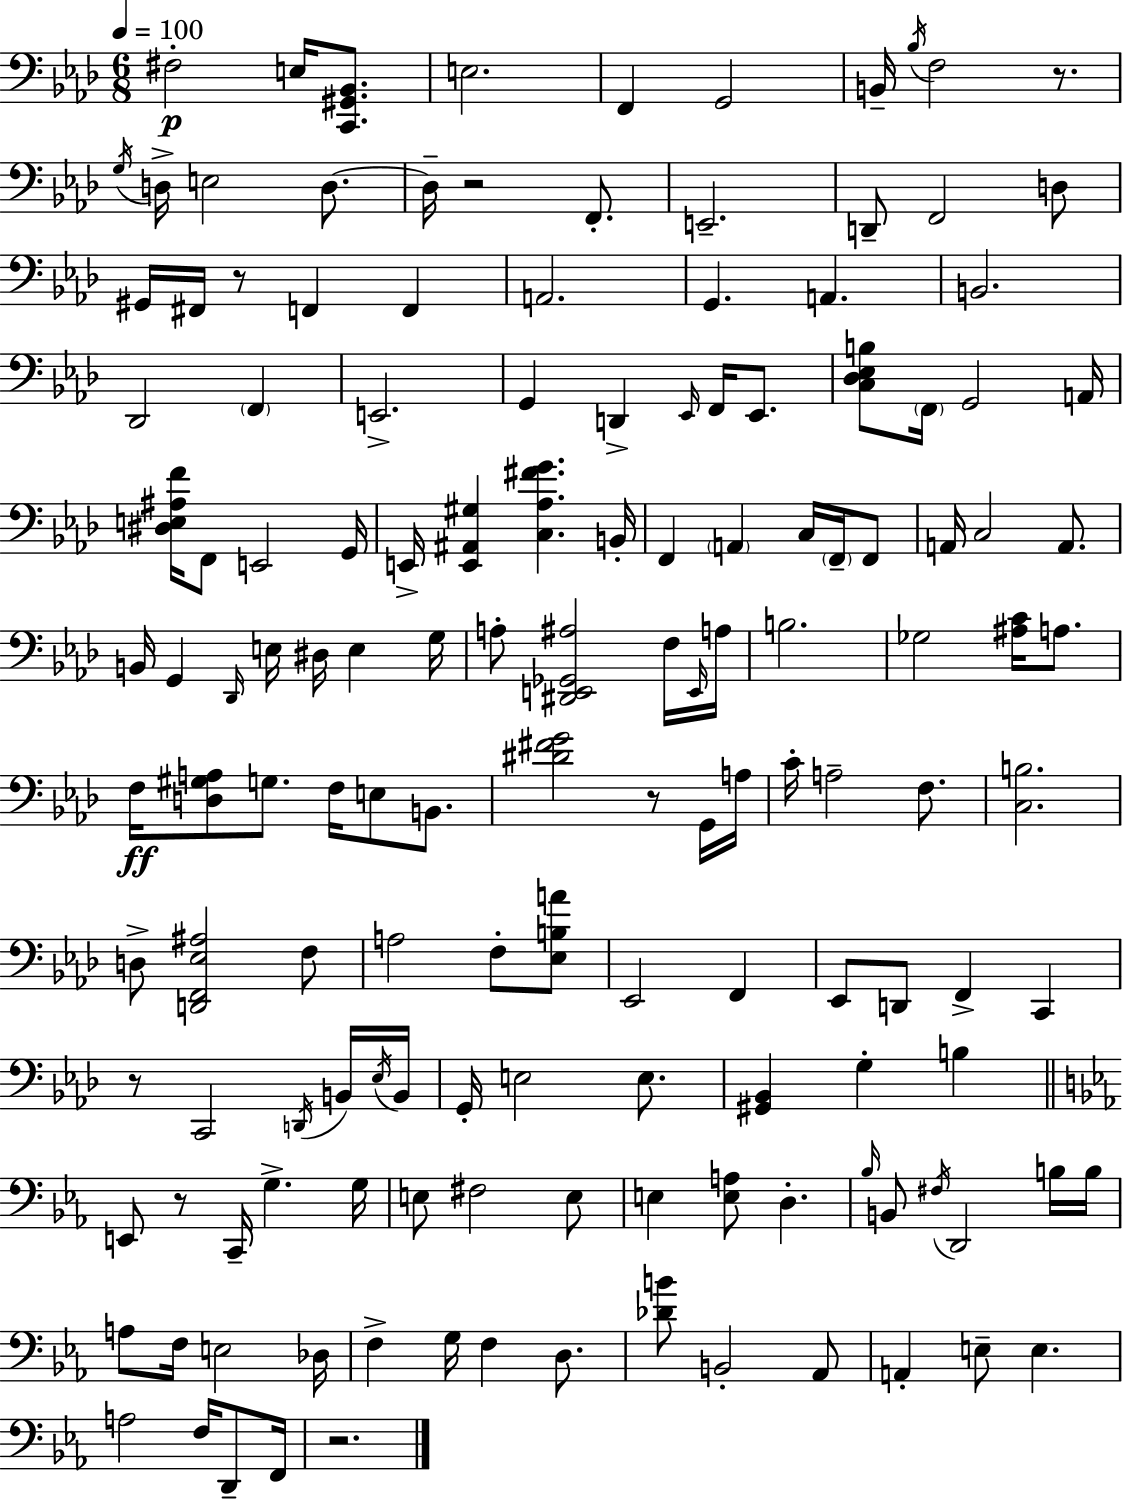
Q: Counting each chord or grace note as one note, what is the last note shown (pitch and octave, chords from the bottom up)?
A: F2